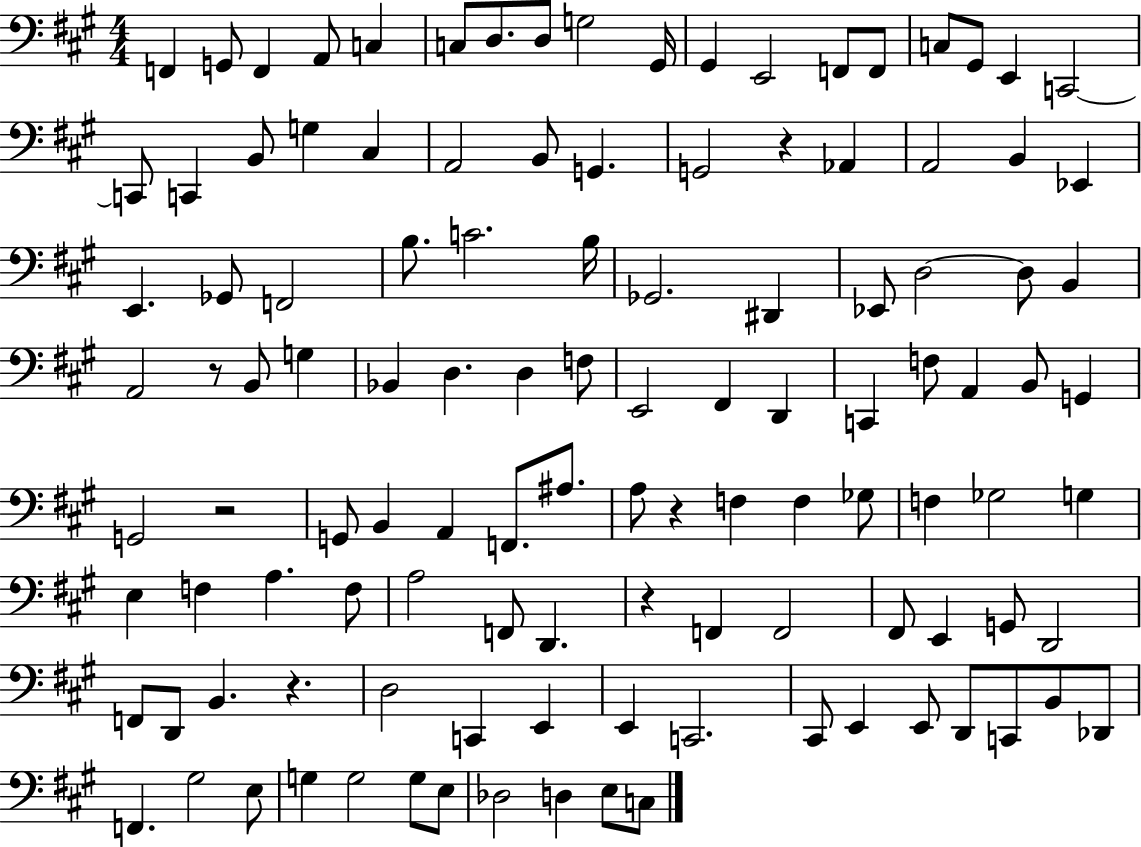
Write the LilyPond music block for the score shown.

{
  \clef bass
  \numericTimeSignature
  \time 4/4
  \key a \major
  f,4 g,8 f,4 a,8 c4 | c8 d8. d8 g2 gis,16 | gis,4 e,2 f,8 f,8 | c8 gis,8 e,4 c,2~ | \break c,8 c,4 b,8 g4 cis4 | a,2 b,8 g,4. | g,2 r4 aes,4 | a,2 b,4 ees,4 | \break e,4. ges,8 f,2 | b8. c'2. b16 | ges,2. dis,4 | ees,8 d2~ d8 b,4 | \break a,2 r8 b,8 g4 | bes,4 d4. d4 f8 | e,2 fis,4 d,4 | c,4 f8 a,4 b,8 g,4 | \break g,2 r2 | g,8 b,4 a,4 f,8. ais8. | a8 r4 f4 f4 ges8 | f4 ges2 g4 | \break e4 f4 a4. f8 | a2 f,8 d,4. | r4 f,4 f,2 | fis,8 e,4 g,8 d,2 | \break f,8 d,8 b,4. r4. | d2 c,4 e,4 | e,4 c,2. | cis,8 e,4 e,8 d,8 c,8 b,8 des,8 | \break f,4. gis2 e8 | g4 g2 g8 e8 | des2 d4 e8 c8 | \bar "|."
}